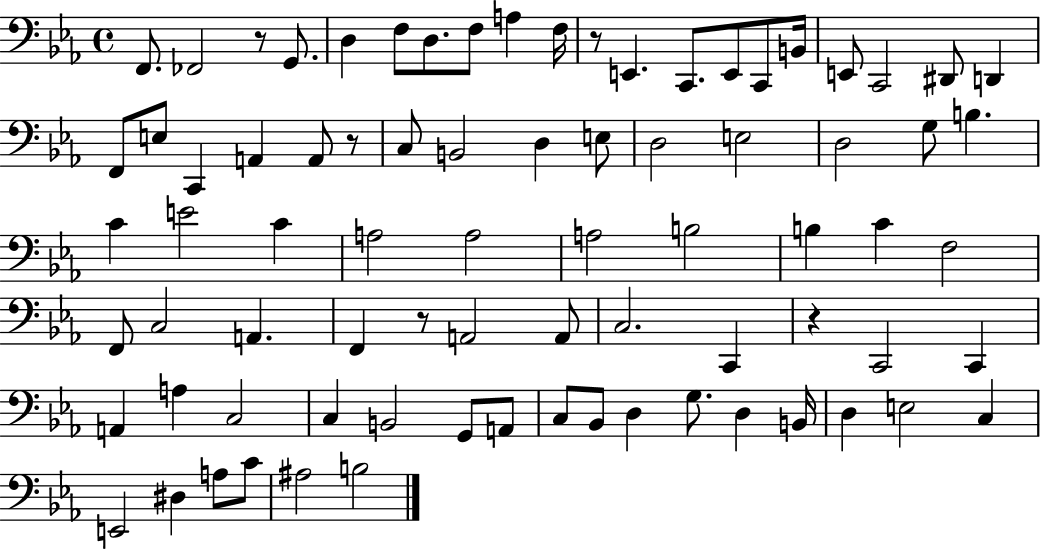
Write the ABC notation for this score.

X:1
T:
M:C
L:1/8
K:Eb clef=bass
F,,3/2 _F,,4 z G,,3/2 | D,2 F, D,3/2 F, =A,2 F,/2 | z =E,,3 C,,3/2 =E,, C,, =B,,/2 | =E,, C,,4 ^D,, =D,,2 |
F,, =E, C,,2 =A,,2 =A,, z | C, =B,,4 D,2 =E, | D,4 =E,4 | D,4 G, =B,3 |
C2 =E4 C2 | =A,4 =A,4 | =A,4 =B,4 | =B,2 C2 F,4 |
F,, C,4 =A,,3 | F,,2 z =A,,4 =A,, | C,6 C,,2 | z2 C,,4 C,,2 |
=A,,2 =A,2 C,4 | C,2 =B,,4 G,, =A,, | C, B,, D,2 G,3/2 D,2 =B,,/2 | D,2 =E,4 C,2 |
=E,,4 ^D,2 =A, C | ^A,4 =B,4 |]